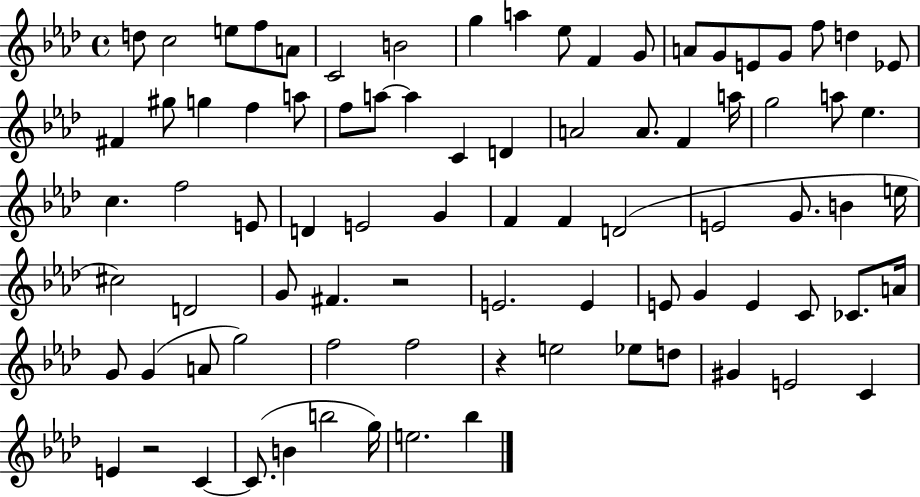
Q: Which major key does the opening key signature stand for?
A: Ab major